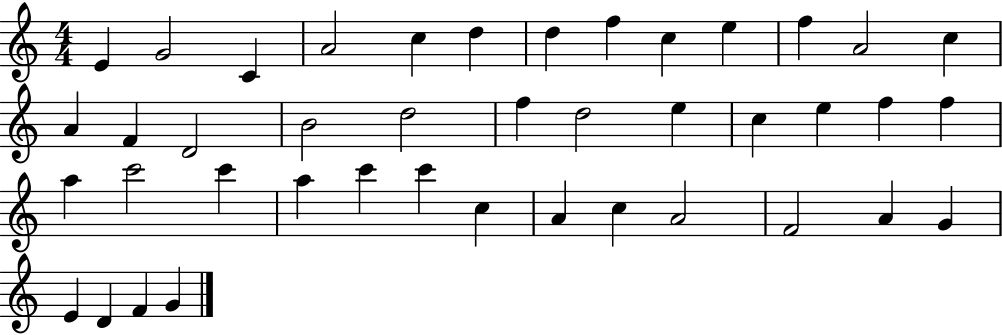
{
  \clef treble
  \numericTimeSignature
  \time 4/4
  \key c \major
  e'4 g'2 c'4 | a'2 c''4 d''4 | d''4 f''4 c''4 e''4 | f''4 a'2 c''4 | \break a'4 f'4 d'2 | b'2 d''2 | f''4 d''2 e''4 | c''4 e''4 f''4 f''4 | \break a''4 c'''2 c'''4 | a''4 c'''4 c'''4 c''4 | a'4 c''4 a'2 | f'2 a'4 g'4 | \break e'4 d'4 f'4 g'4 | \bar "|."
}